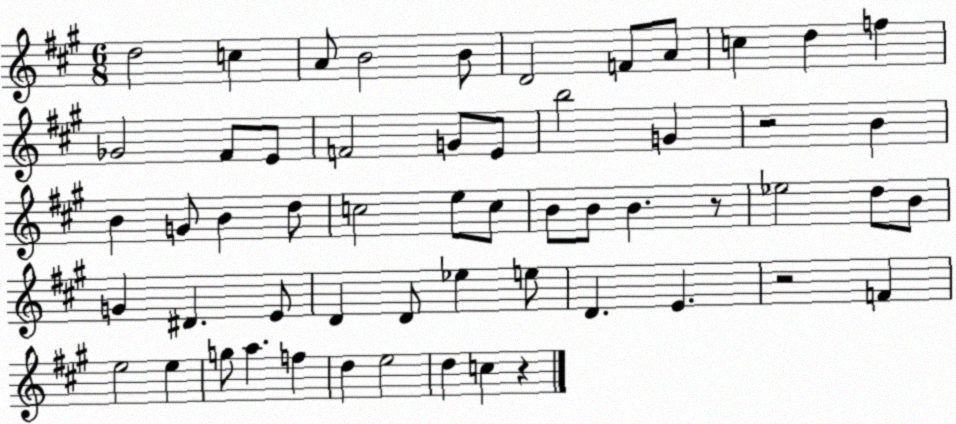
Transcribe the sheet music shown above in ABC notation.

X:1
T:
M:6/8
L:1/8
K:A
d4 =c2 | A B4 B | D4 =F A | =c2 d2 =f2 |
_G4 F E | =F4 =G E | b4 =G2 | z4 B2 |
B2 =G B2 d | =c4 e =c | B B B3 z | _e4 d B |
=G2 ^D3 E | D2 D _e2 =e | D3 E3 | z4 =F2 |
e4 e2 | =g a3 =f2 | d2 e4 | d2 =c2 z2 |]